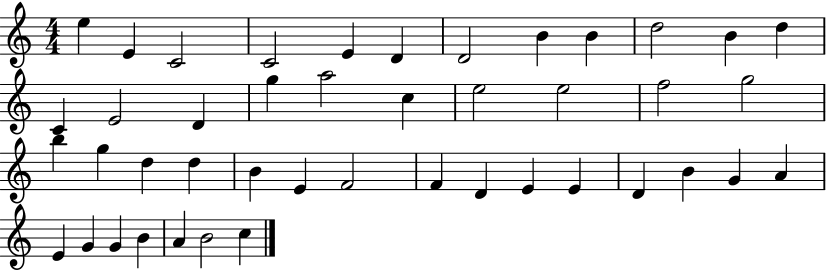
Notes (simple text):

E5/q E4/q C4/h C4/h E4/q D4/q D4/h B4/q B4/q D5/h B4/q D5/q C4/q E4/h D4/q G5/q A5/h C5/q E5/h E5/h F5/h G5/h B5/q G5/q D5/q D5/q B4/q E4/q F4/h F4/q D4/q E4/q E4/q D4/q B4/q G4/q A4/q E4/q G4/q G4/q B4/q A4/q B4/h C5/q